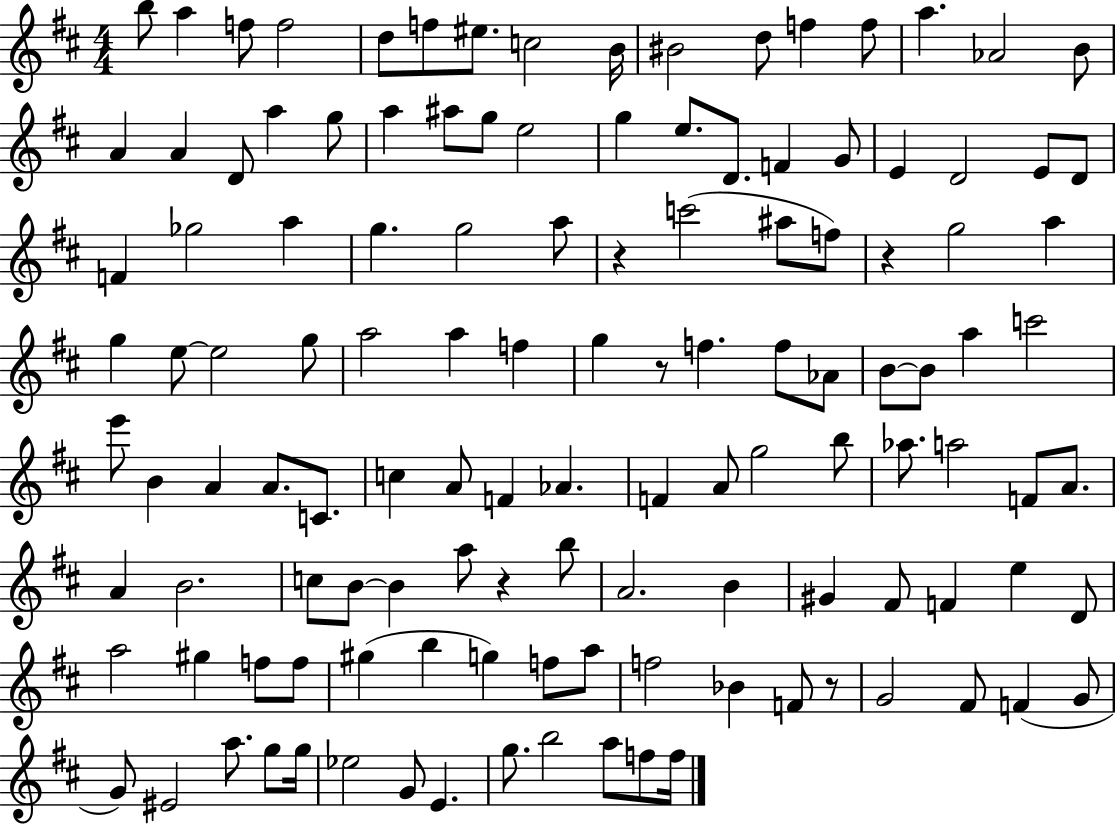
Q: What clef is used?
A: treble